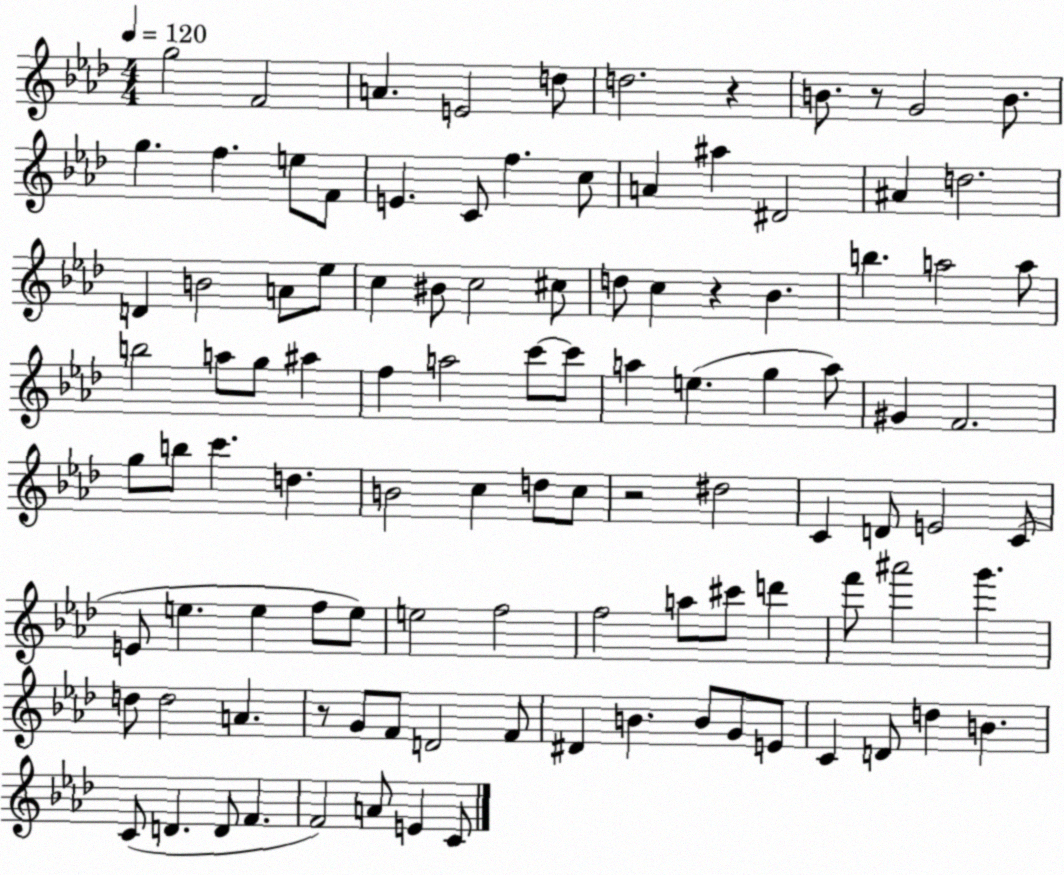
X:1
T:
M:4/4
L:1/8
Q:1/4=120
K:Ab
g4 F4 | =A3 =E4 =d | =d6 z2 | =B3/2 z G4 =B3/2 |
g3 f3 =e F | =E3 C f3 c | =A2 ^a2 ^D4 | ^A2 =d6 |
=D2 =B4 =A e | c2 ^B c4 ^c | =d c2 z2 B3 | =b3 =a4 =a |
=b4 =a g ^a2 | f2 =a4 c'- c' | =a2 (=e3 g2 =a) | ^G2 F6 |
g =b c'3 =d3 | =B4 c2 =d c | z4 ^d4 | C2 =D =E4 (C |
=E =e3 =e2 f =e) | =e4 f4 | f4 =a ^c' =d'2 | f' ^a'4 g'3 |
=d =d4 =A3 | z G F =D4 F | ^D2 =B3 =B G =E | C2 =D =d2 =B3 |
(C =D3 =D F3 | F4) =A =E2 C |]